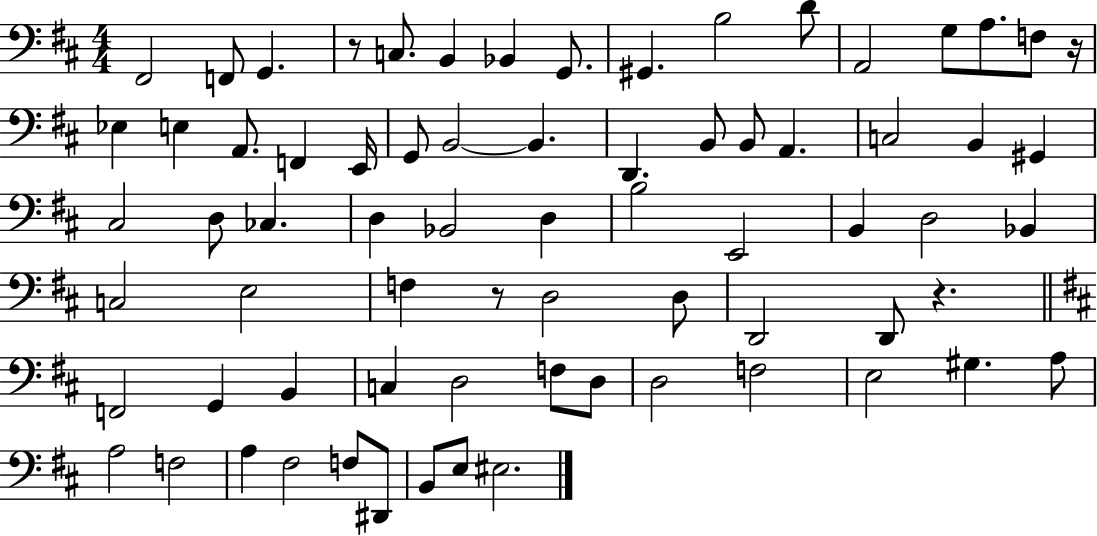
X:1
T:
M:4/4
L:1/8
K:D clef=bass
F,,4 =F,, G,,3 | z =C,3/2 B,,2 _B,,2 G,,3/2 | ^G,,3 B,4 D | A,,4 G, A,3/2 =F, z/2 |
_E,2 =E,2 A,,3/2 =F,,2 =E,,/2 | G,, B,,4- B,,3 | D,,3 B,, B,, A,,3 | =C,4 B,,2 ^G,,2 |
C,4 D, _C,3 | D,2 _B,,4 D,2 | B,4 E,,4 | B,,2 D,4 _B,,2 |
=C,4 E,4 | =F,2 z D,4 D, | D,,4 D,, z3 ||
K:Bm clef=bass
=F,,4 G,,2 B,,2 | =C,2 D,4 =F, D, | D,4 =F,4 | E,4 ^G,3 A, |
A,4 =F,4 | A,2 F,4 =F, ^D,, | B,, E, ^E,6 |]